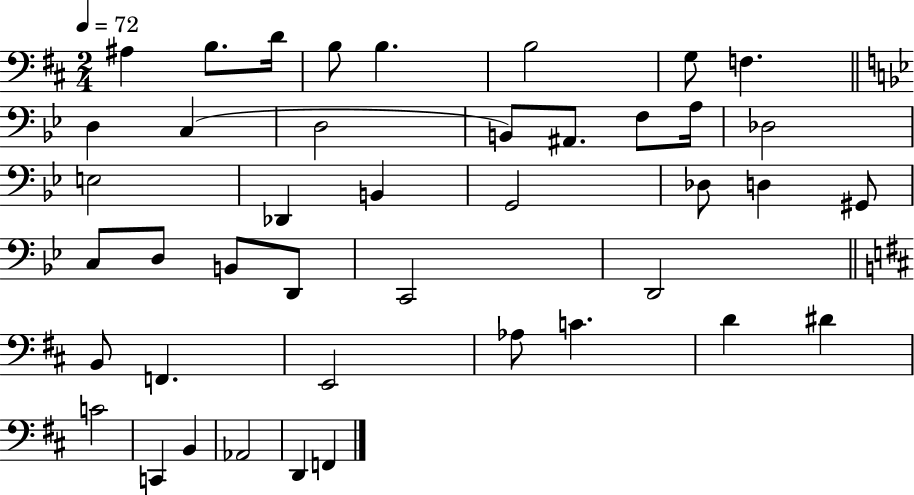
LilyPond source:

{
  \clef bass
  \numericTimeSignature
  \time 2/4
  \key d \major
  \tempo 4 = 72
  ais4 b8. d'16 | b8 b4. | b2 | g8 f4. | \break \bar "||" \break \key g \minor d4 c4( | d2 | b,8) ais,8. f8 a16 | des2 | \break e2 | des,4 b,4 | g,2 | des8 d4 gis,8 | \break c8 d8 b,8 d,8 | c,2 | d,2 | \bar "||" \break \key b \minor b,8 f,4. | e,2 | aes8 c'4. | d'4 dis'4 | \break c'2 | c,4 b,4 | aes,2 | d,4 f,4 | \break \bar "|."
}